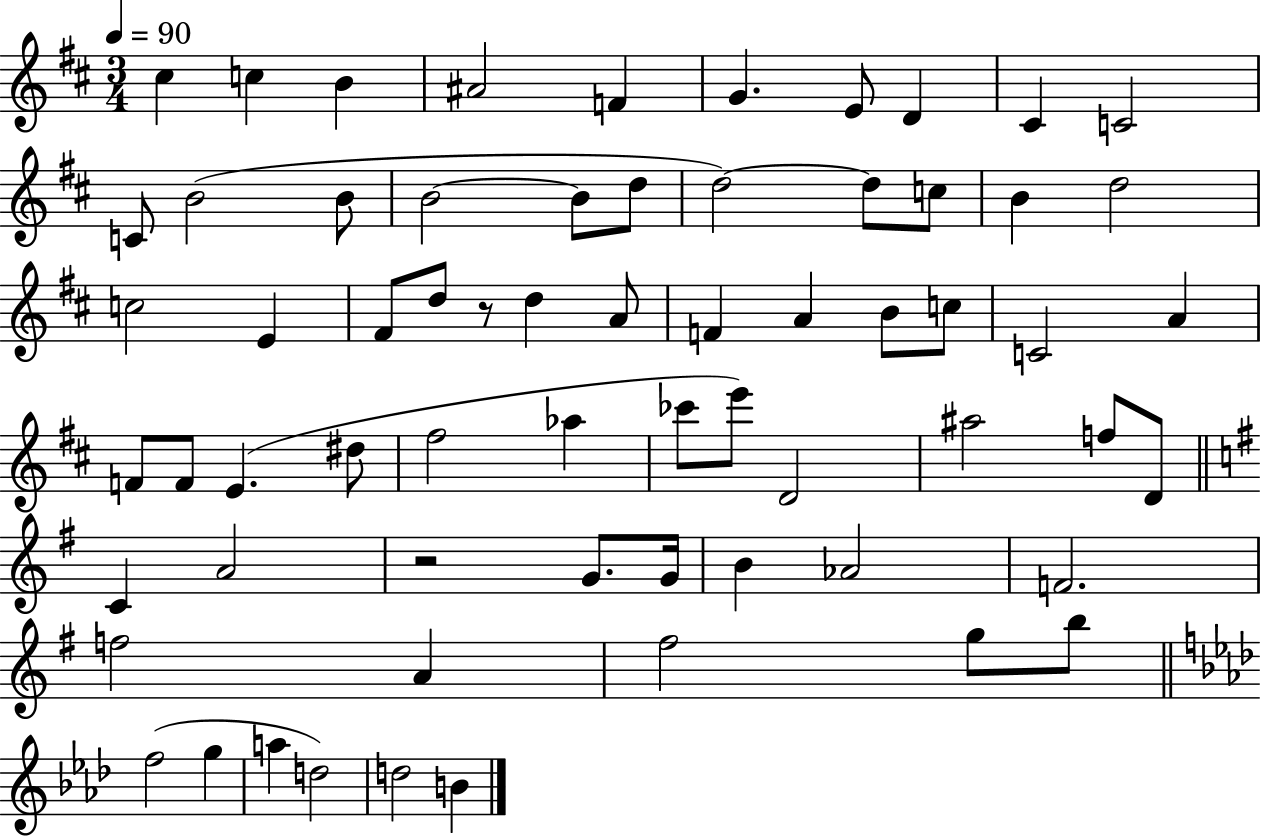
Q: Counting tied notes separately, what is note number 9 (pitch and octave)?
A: C#4